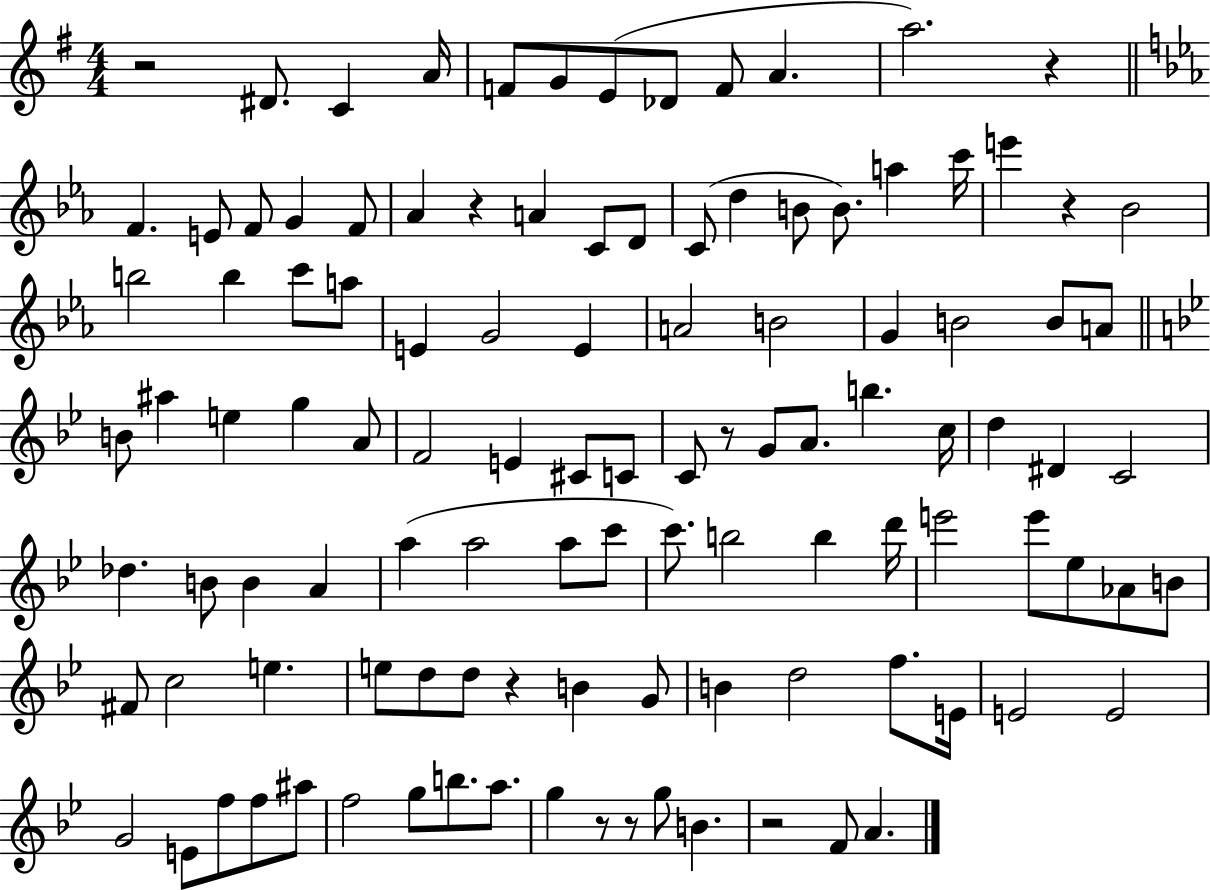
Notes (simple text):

R/h D#4/e. C4/q A4/s F4/e G4/e E4/e Db4/e F4/e A4/q. A5/h. R/q F4/q. E4/e F4/e G4/q F4/e Ab4/q R/q A4/q C4/e D4/e C4/e D5/q B4/e B4/e. A5/q C6/s E6/q R/q Bb4/h B5/h B5/q C6/e A5/e E4/q G4/h E4/q A4/h B4/h G4/q B4/h B4/e A4/e B4/e A#5/q E5/q G5/q A4/e F4/h E4/q C#4/e C4/e C4/e R/e G4/e A4/e. B5/q. C5/s D5/q D#4/q C4/h Db5/q. B4/e B4/q A4/q A5/q A5/h A5/e C6/e C6/e. B5/h B5/q D6/s E6/h E6/e Eb5/e Ab4/e B4/e F#4/e C5/h E5/q. E5/e D5/e D5/e R/q B4/q G4/e B4/q D5/h F5/e. E4/s E4/h E4/h G4/h E4/e F5/e F5/e A#5/e F5/h G5/e B5/e. A5/e. G5/q R/e R/e G5/e B4/q. R/h F4/e A4/q.